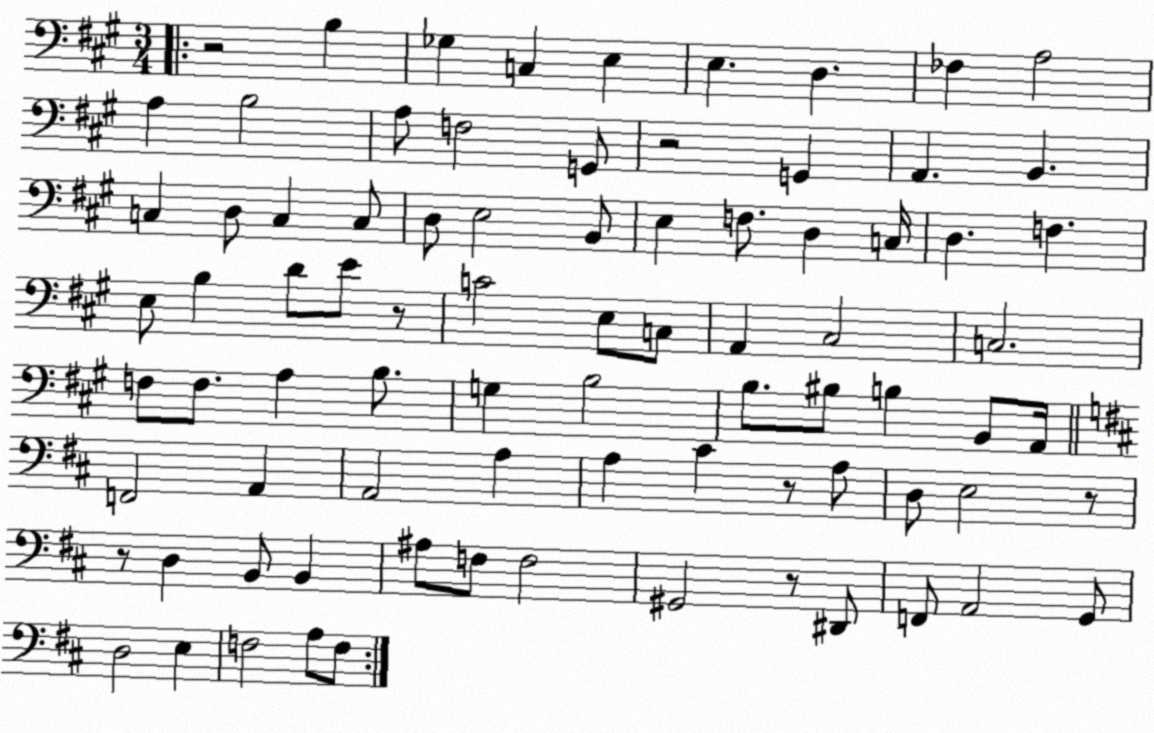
X:1
T:
M:3/4
L:1/8
K:A clef=bass
|: z4 B,2 | _G,2 =C,2 E,2 | E,3 D,3 | _F,2 A,4 |
A,2 B,4 | A, =F,4 =G,, | z4 =G,,2 | A,,3 B,,3 |
=C,2 D, =C,2 =C, | D, E,4 B,, | E,2 =F,3/2 D,2 =C,/2 | D,3 =F,3 |
E, B,2 D E z | =C4 E, =C, | A,,2 C,4 | =C,6 |
=F, =F,3/2 A,2 B,3/2 | =G,2 B,4 | B,3/2 ^B, =B,2 =B,, A,,/2 ||
K:Bm clef=bass
=F,,4 A,,2 | A,,4 A,2 | A,2 C2 z A, | D, E,4 z |
z D,2 B,, B,,2 | ^A, =F, =F,4 | ^G,,4 z ^D,, | =F,, A,,4 G,, |
D,4 E,2 | =F,4 A, =F, :|